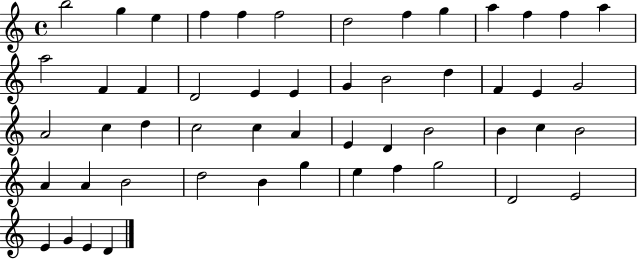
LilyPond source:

{
  \clef treble
  \time 4/4
  \defaultTimeSignature
  \key c \major
  b''2 g''4 e''4 | f''4 f''4 f''2 | d''2 f''4 g''4 | a''4 f''4 f''4 a''4 | \break a''2 f'4 f'4 | d'2 e'4 e'4 | g'4 b'2 d''4 | f'4 e'4 g'2 | \break a'2 c''4 d''4 | c''2 c''4 a'4 | e'4 d'4 b'2 | b'4 c''4 b'2 | \break a'4 a'4 b'2 | d''2 b'4 g''4 | e''4 f''4 g''2 | d'2 e'2 | \break e'4 g'4 e'4 d'4 | \bar "|."
}